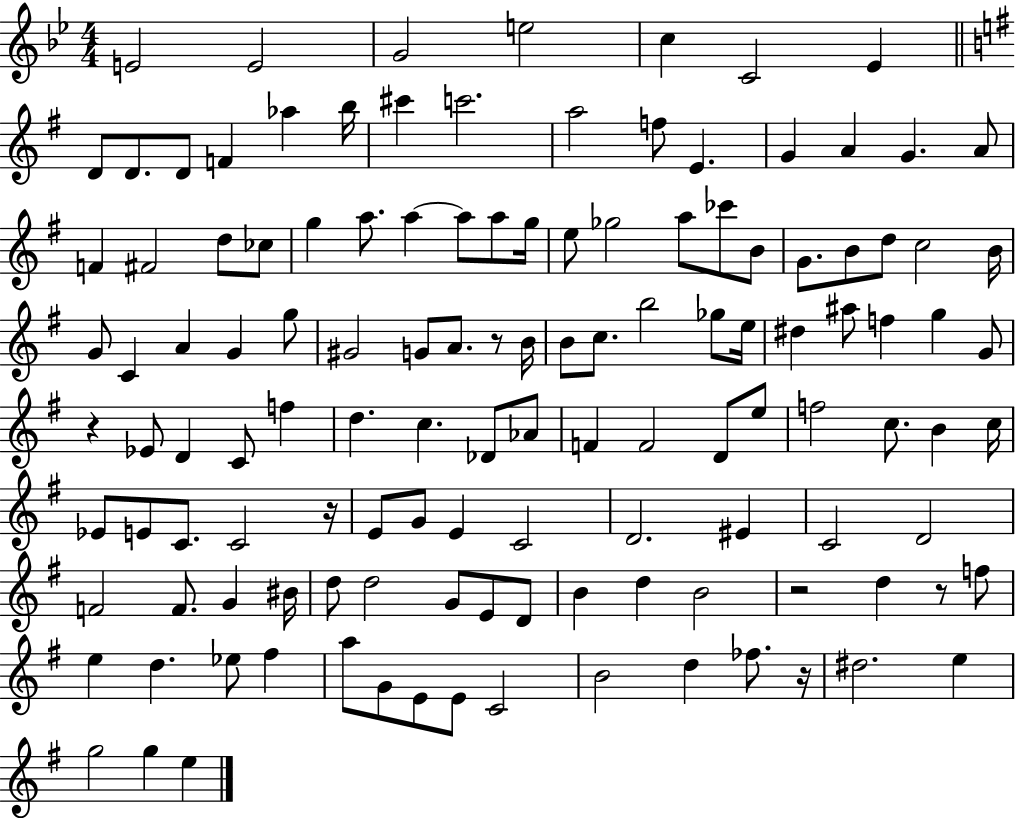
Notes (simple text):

E4/h E4/h G4/h E5/h C5/q C4/h Eb4/q D4/e D4/e. D4/e F4/q Ab5/q B5/s C#6/q C6/h. A5/h F5/e E4/q. G4/q A4/q G4/q. A4/e F4/q F#4/h D5/e Cb5/e G5/q A5/e. A5/q A5/e A5/e G5/s E5/e Gb5/h A5/e Cb6/e B4/e G4/e. B4/e D5/e C5/h B4/s G4/e C4/q A4/q G4/q G5/e G#4/h G4/e A4/e. R/e B4/s B4/e C5/e. B5/h Gb5/e E5/s D#5/q A#5/e F5/q G5/q G4/e R/q Eb4/e D4/q C4/e F5/q D5/q. C5/q. Db4/e Ab4/e F4/q F4/h D4/e E5/e F5/h C5/e. B4/q C5/s Eb4/e E4/e C4/e. C4/h R/s E4/e G4/e E4/q C4/h D4/h. E#4/q C4/h D4/h F4/h F4/e. G4/q B#4/s D5/e D5/h G4/e E4/e D4/e B4/q D5/q B4/h R/h D5/q R/e F5/e E5/q D5/q. Eb5/e F#5/q A5/e G4/e E4/e E4/e C4/h B4/h D5/q Fb5/e. R/s D#5/h. E5/q G5/h G5/q E5/q